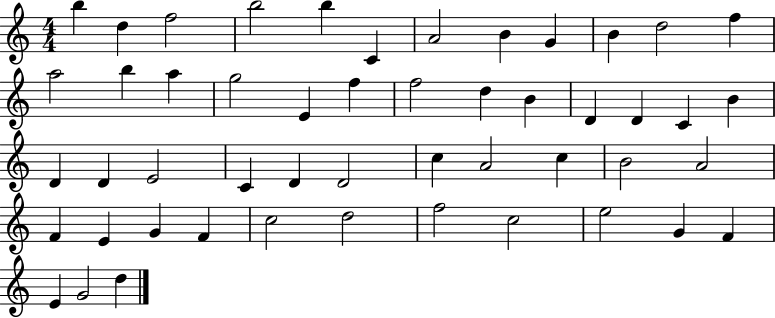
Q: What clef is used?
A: treble